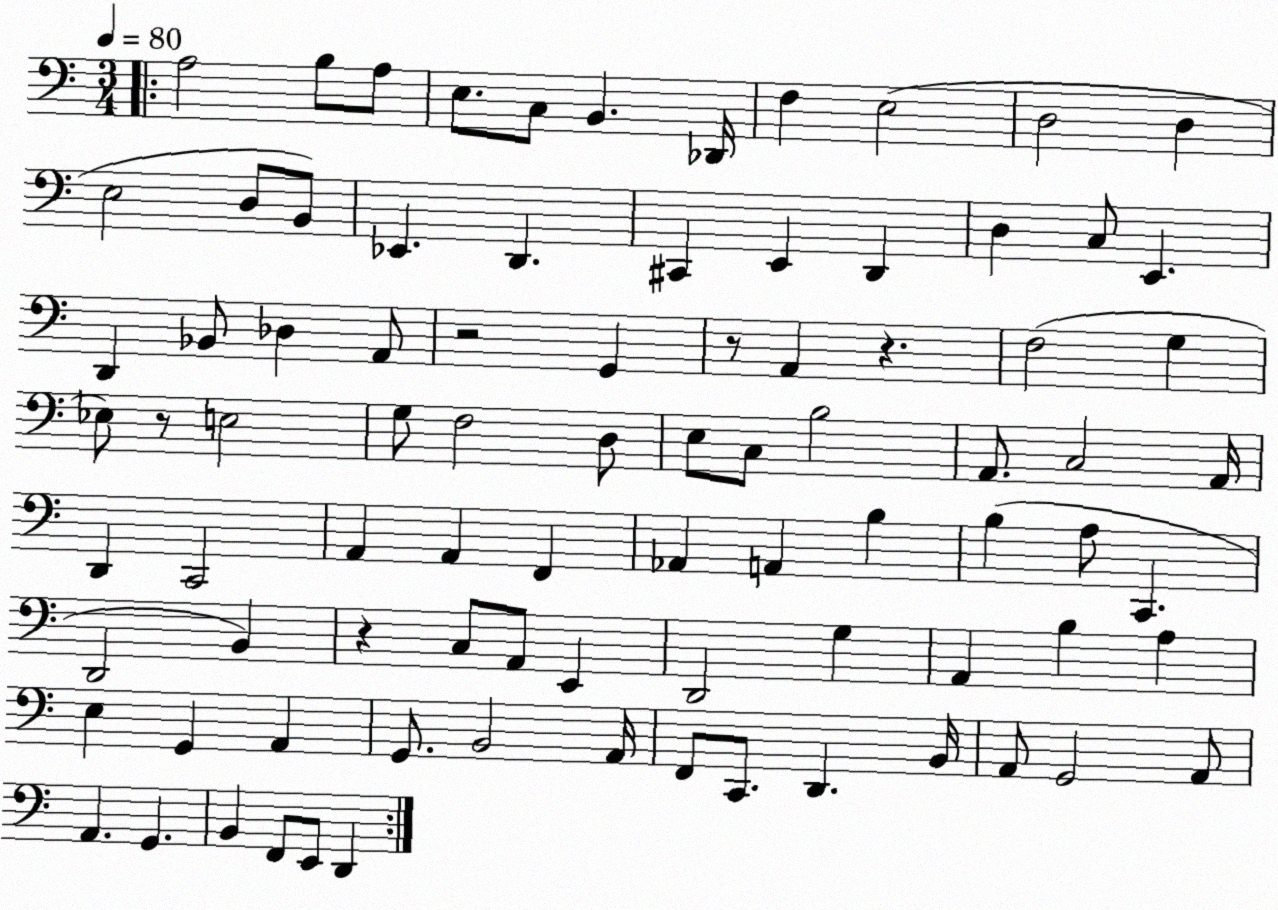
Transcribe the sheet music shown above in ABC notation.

X:1
T:
M:3/4
L:1/8
Q:1/4=80
K:C clef=bass
|: A,4 B, A, | E,3/2 C, B,,3 _D,,/2 | F,2 (E,4 | D,4 D,2 |
E,4 D, B,,) | _E,,3 D,,3 | ^C,,2 E,,2 D,,2 | D,2 C, E,,3 |
D,,2 _B,, _D,2 A,, | z4 G,,2 | z A,,2 z3 | (F,4 G,2 |
_E,) z =E,4 | G, F,4 D, | E, C, B,4 | A,,3/2 C,4 A,,/2 |
D,,2 C,,4 | A,,2 A,,2 F,,2 | _A,,2 =A,,2 B,2 | (B,2 A, C,,3 |
D,,4 B,,2) | z2 C, A,, E,,2 | D,,4 G,2 | A,,2 B,2 A,2 |
E,2 G,,2 A,,2 | G,,3/2 B,,4 A,,/2 | F,, C,,3/2 D,,3 B,,/2 | A,, G,,4 A,, |
A,,3 G,,3 | B,,2 F,, E,, D,,2 :|